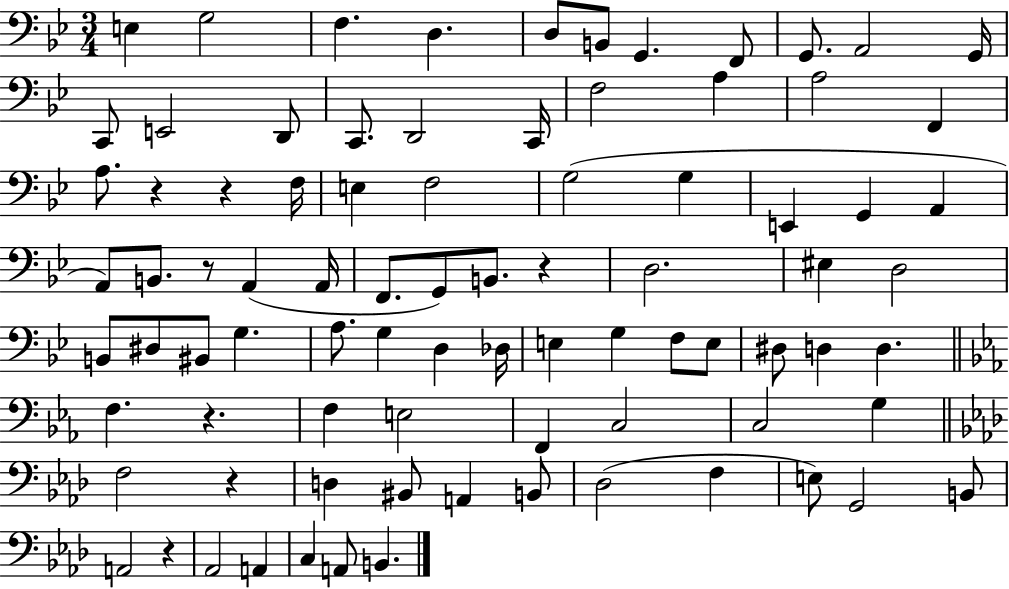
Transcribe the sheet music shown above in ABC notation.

X:1
T:
M:3/4
L:1/8
K:Bb clef=bass
=E,2 G,4 | F,3 D,3 | D, =B,, G,,3 F,, | G,,3/2 A,,4 G,,/2 |
C,, =E,,4 D,, | C,,3/2 D,,4 C,,/2 | F,4 A,2 | A,4 F,,2 |
A,3/2 z2 z2 F,/2 | =E,2 F,4 | (G,4 G,2 | =E,,2 G,,2 A,,2 |
A,,) =B,,3/2 z (A,,2 A,,/2 | F,,3/2 G,,) =B,,3/2 z2 | D,6 | ^E,2 D,4 |
=B,, ^D, ^B,, G,3 | A,3/2 G,2 D,2 _D,/2 | =E,2 G,2 F, =E, | ^D, =D,2 =D,3 ||
K:Eb clef=bass
F,3 z3 | F,2 =E,4 | F,,2 C,4 | C,4 G,2 ||
K:Ab clef=bass
F,4 z2 | =D,2 ^B,, =A,,2 =B,, | (D,4 F,2 | =E,) G,,4 =B,, |
=A,,4 z2 | A,,4 =A,,2 | C,2 =A,, =B,,3 |]